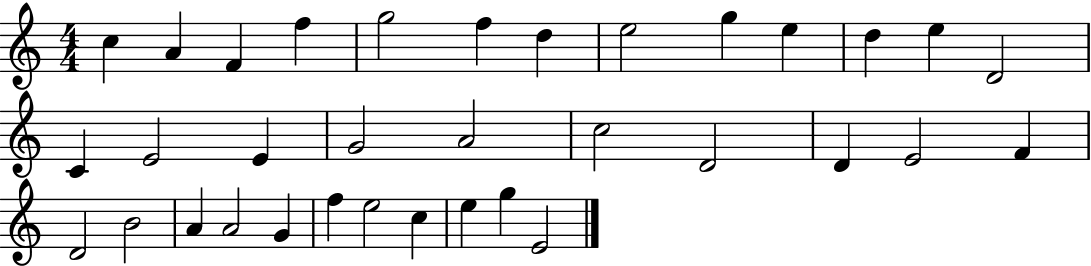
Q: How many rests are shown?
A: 0